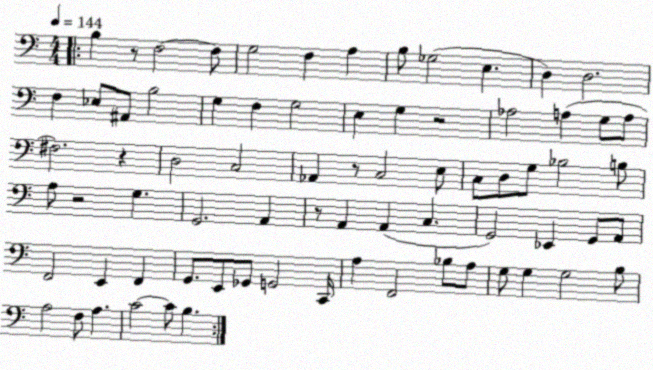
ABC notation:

X:1
T:
M:4/4
L:1/8
Q:1/4=144
K:C clef=bass
|: B,2 z F,4- F, | G,4 F,2 A,2 | B, (_G,4 E,3 | D,2) D,6 |
F,2 _E, ^A,, B,4 | G,2 F,2 G,4 | E,2 G,2 z4 | _A,4 (=A,2 G, =A, |
^F,6) z2 | D,4 C,4 | _A,,2 z C,4 E, | C, D, G, _B,4 =B, |
A, z4 G,3 | G,,6 A,,2 | z A,,2 (A,,2 C,3 | G,,4) _E,,2 G,, A,, |
F,,4 E,,2 F,,2 | G,,3/2 E,, _G,, =G,,4 C,,/2 | A,2 F,,4 _B, A, | G, G,2 G,4 B, |
A,4 F, A,3 | C4- C B,3 :|